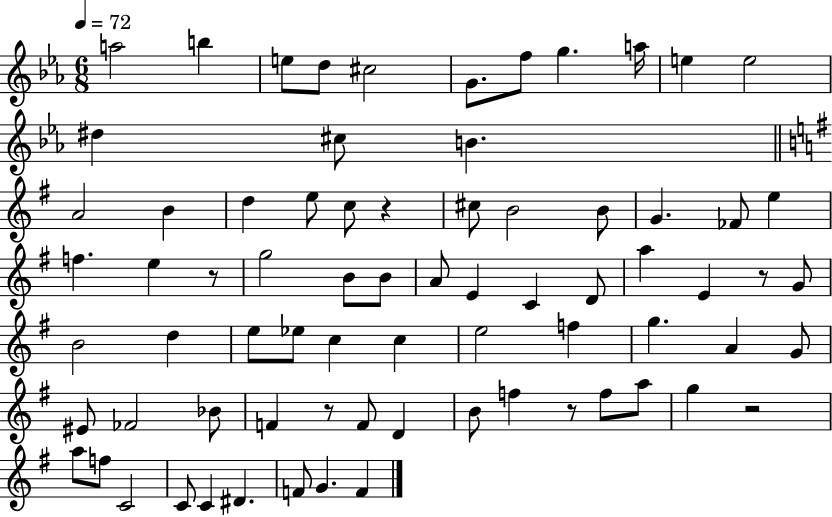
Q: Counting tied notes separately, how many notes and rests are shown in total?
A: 74